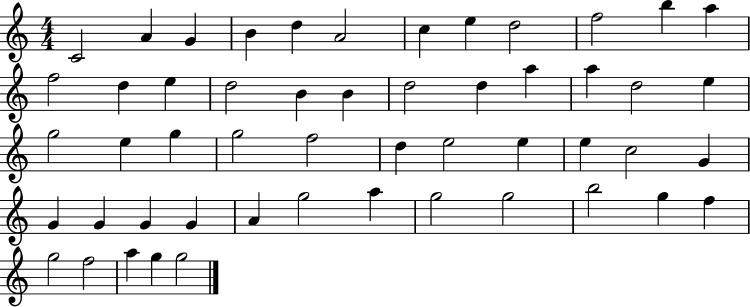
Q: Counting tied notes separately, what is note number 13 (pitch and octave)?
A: F5